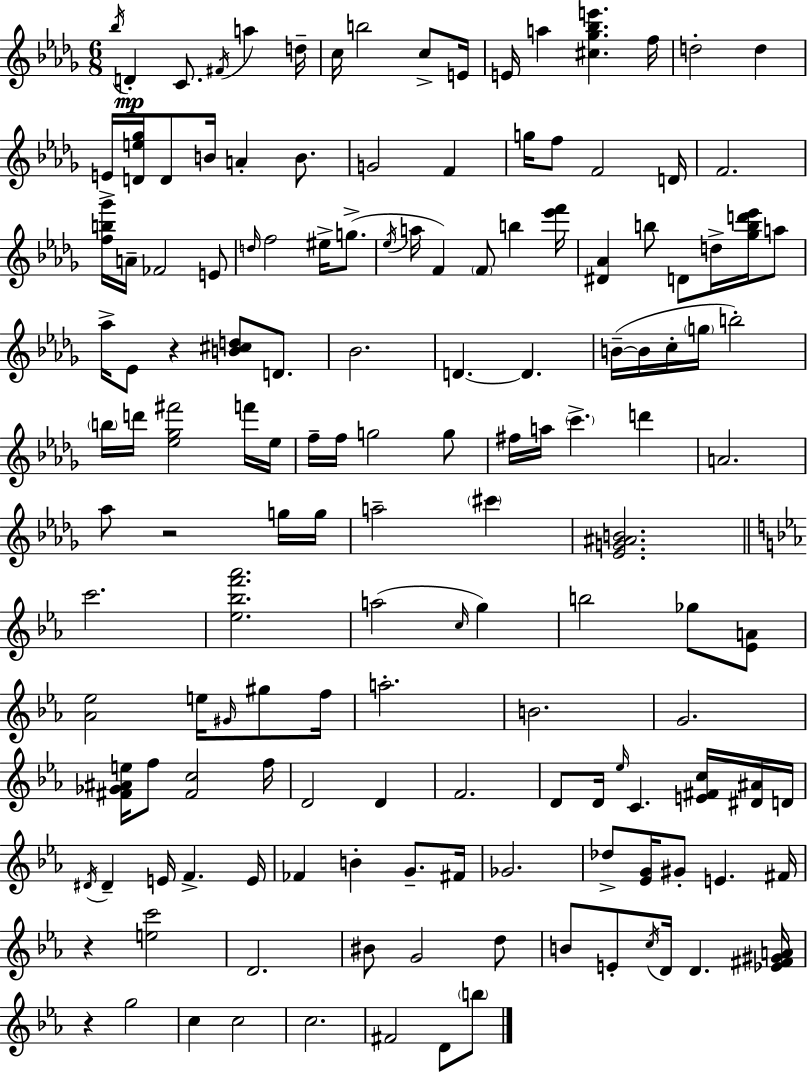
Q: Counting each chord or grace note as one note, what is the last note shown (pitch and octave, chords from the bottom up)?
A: B5